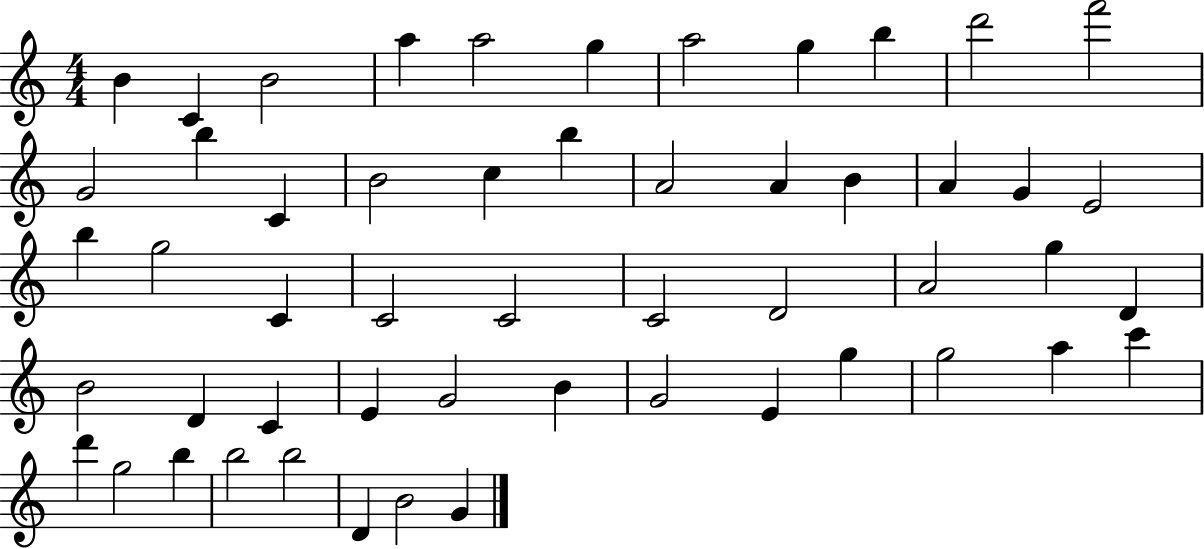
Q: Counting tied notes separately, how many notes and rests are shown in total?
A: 53